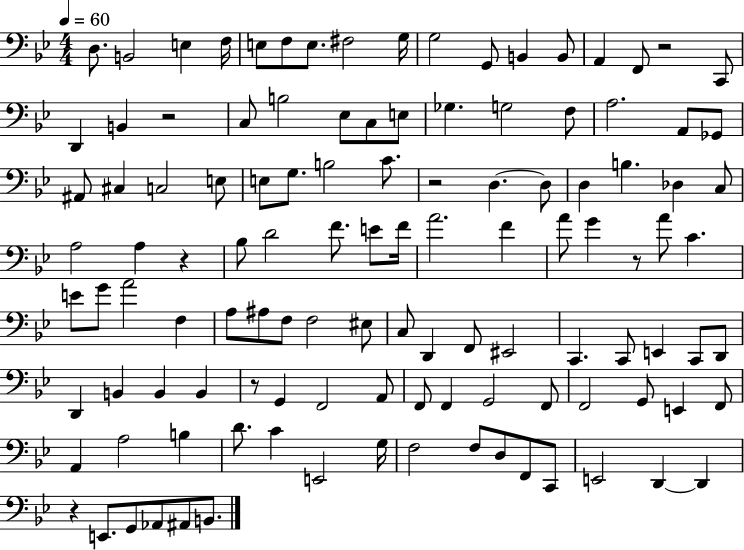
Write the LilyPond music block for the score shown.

{
  \clef bass
  \numericTimeSignature
  \time 4/4
  \key bes \major
  \tempo 4 = 60
  d8. b,2 e4 f16 | e8 f8 e8. fis2 g16 | g2 g,8 b,4 b,8 | a,4 f,8 r2 c,8 | \break d,4 b,4 r2 | c8 b2 ees8 c8 e8 | ges4. g2 f8 | a2. a,8 ges,8 | \break ais,8 cis4 c2 e8 | e8 g8. b2 c'8. | r2 d4.~ d8 | d4 b4. des4 c8 | \break a2 a4 r4 | bes8 d'2 f'8. e'8 f'16 | a'2. f'4 | a'8 g'4 r8 a'8 c'4. | \break e'8 g'8 a'2 f4 | a8 ais8 f8 f2 eis8 | c8 d,4 f,8 eis,2 | c,4. c,8 e,4 c,8 d,8 | \break d,4 b,4 b,4 b,4 | r8 g,4 f,2 a,8 | f,8 f,4 g,2 f,8 | f,2 g,8 e,4 f,8 | \break a,4 a2 b4 | d'8. c'4 e,2 g16 | f2 f8 d8 f,8 c,8 | e,2 d,4~ d,4 | \break r4 e,8. g,8 aes,8 ais,8 b,8. | \bar "|."
}